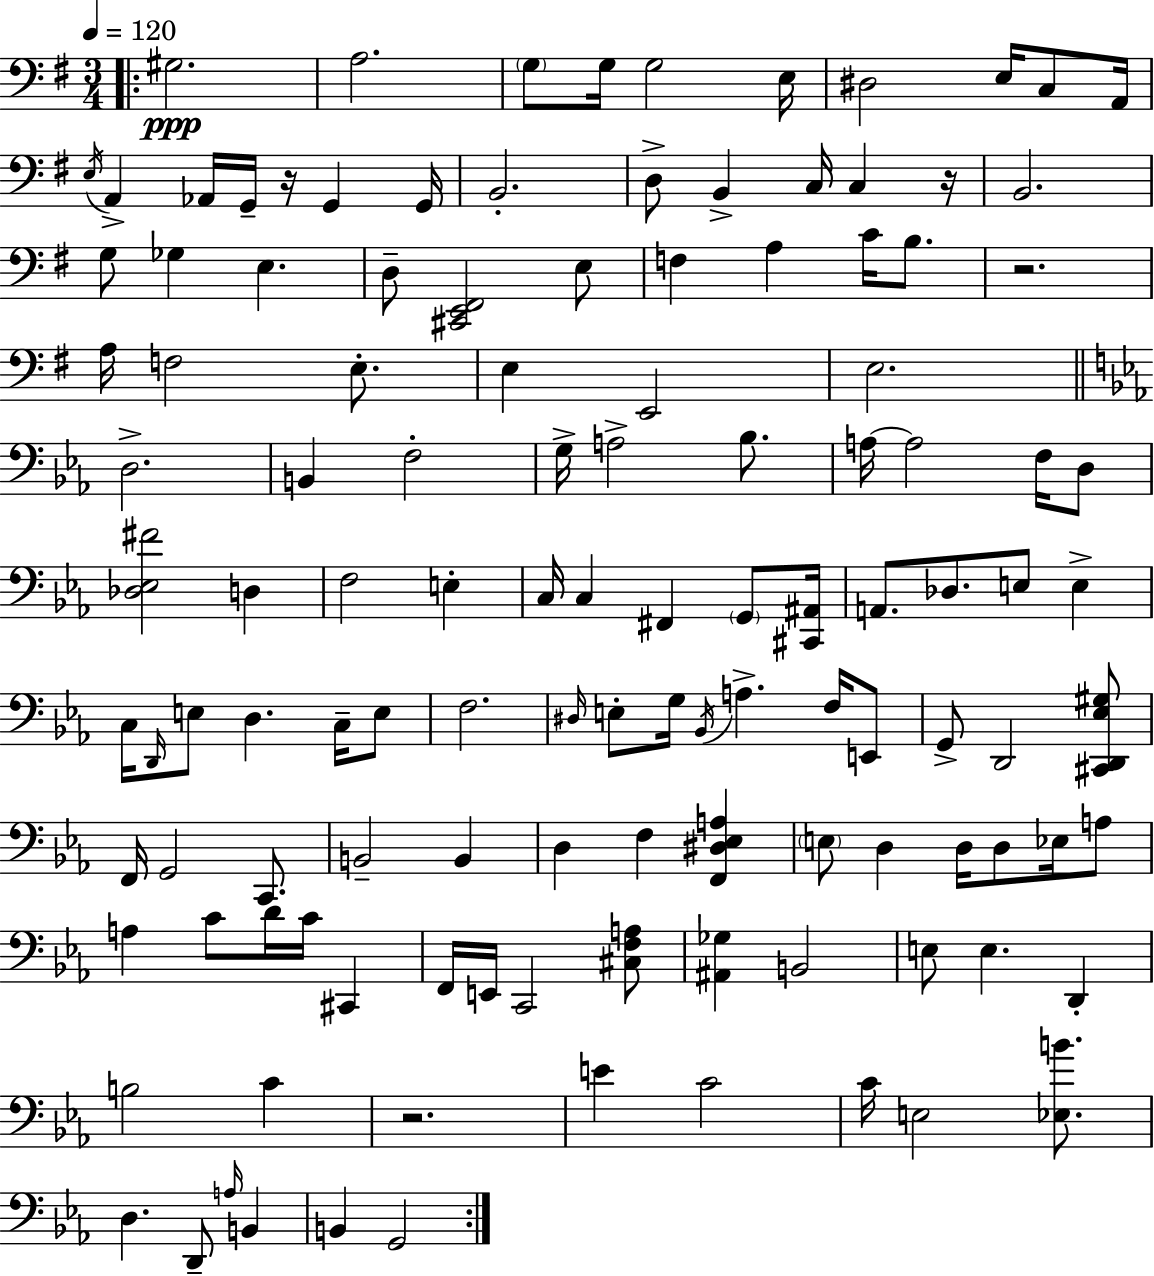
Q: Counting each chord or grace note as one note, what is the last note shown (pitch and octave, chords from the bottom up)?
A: G2